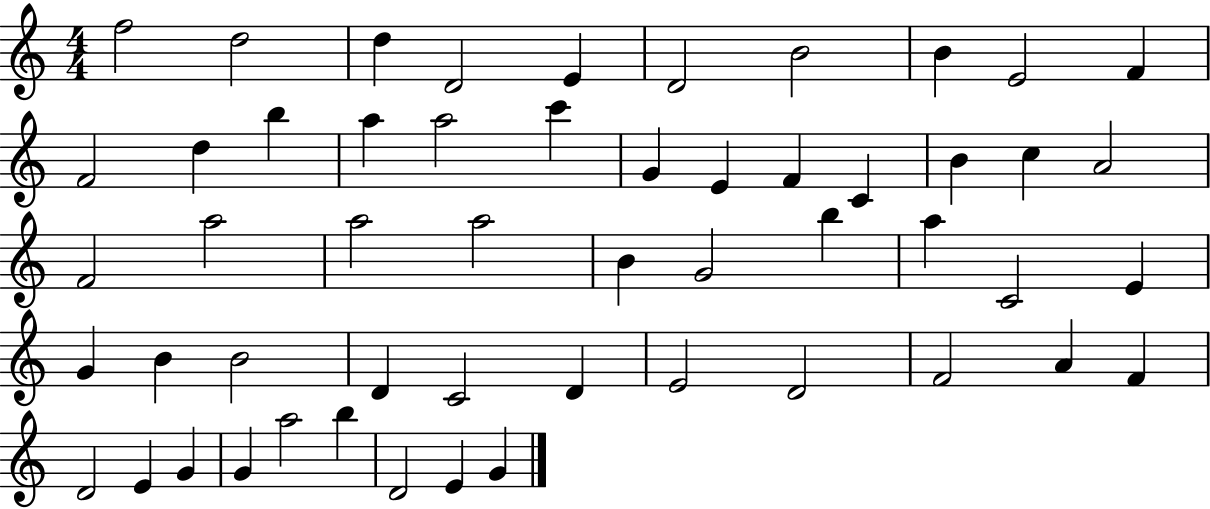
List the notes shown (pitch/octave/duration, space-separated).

F5/h D5/h D5/q D4/h E4/q D4/h B4/h B4/q E4/h F4/q F4/h D5/q B5/q A5/q A5/h C6/q G4/q E4/q F4/q C4/q B4/q C5/q A4/h F4/h A5/h A5/h A5/h B4/q G4/h B5/q A5/q C4/h E4/q G4/q B4/q B4/h D4/q C4/h D4/q E4/h D4/h F4/h A4/q F4/q D4/h E4/q G4/q G4/q A5/h B5/q D4/h E4/q G4/q